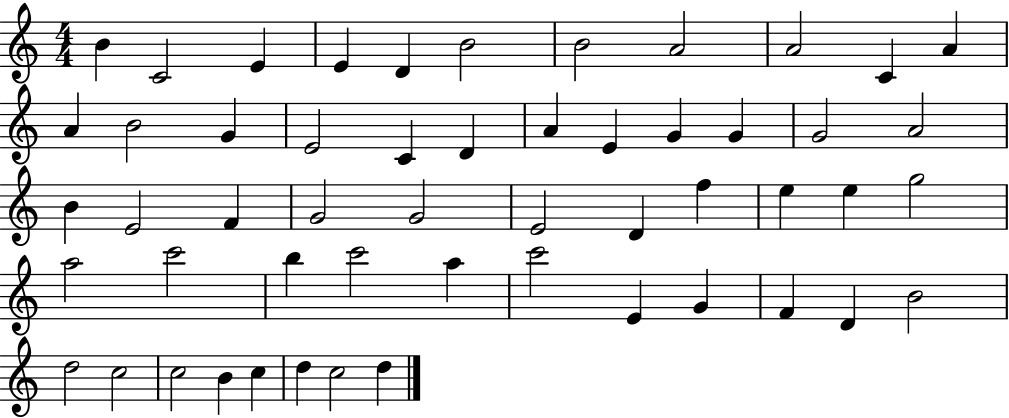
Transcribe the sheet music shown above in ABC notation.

X:1
T:
M:4/4
L:1/8
K:C
B2 C4 E2 | E2 D2 B4 | B4 A4 | A4 C2 A2 |
A2 B4 G2 | E4 C2 D2 | A2 E2 G2 G2 | G4 A4 |
B2 E4 F2 | G4 G4 | E4 D2 f2 | e2 e2 g4 |
a4 c'4 | b2 c'4 a2 | c'4 E2 G2 | F2 D2 B4 |
d4 c4 | c4 B2 c2 | d2 c4 d2 |]